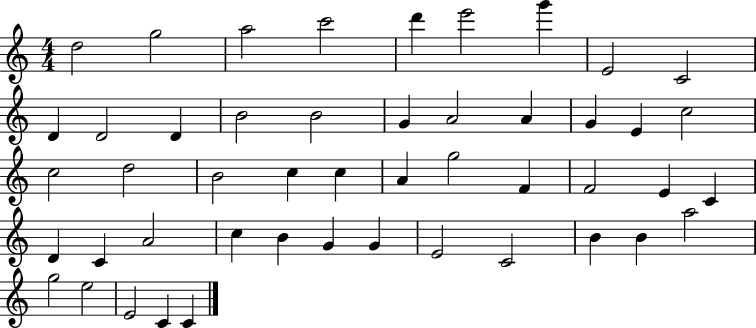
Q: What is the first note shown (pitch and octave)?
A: D5